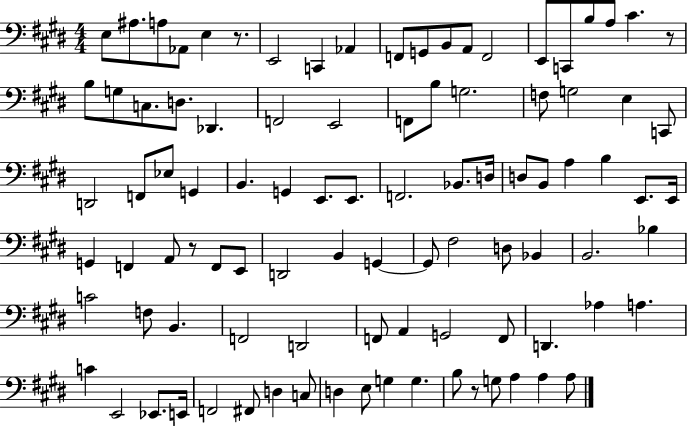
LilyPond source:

{
  \clef bass
  \numericTimeSignature
  \time 4/4
  \key e \major
  e8 ais8. a8 aes,8 e4 r8. | e,2 c,4 aes,4 | f,8 g,8 b,8 a,8 f,2 | e,8 c,8 b8 a8 cis'4. r8 | \break b8 g8 c8. d8. des,4. | f,2 e,2 | f,8 b8 g2. | f8 g2 e4 c,8 | \break d,2 f,8 ees8 g,4 | b,4. g,4 e,8. e,8. | f,2. bes,8. d16 | d8 b,8 a4 b4 e,8. e,16 | \break g,4 f,4 a,8 r8 f,8 e,8 | d,2 b,4 g,4~ | g,8 fis2 d8 bes,4 | b,2. bes4 | \break c'2 f8 b,4. | f,2 d,2 | f,8 a,4 g,2 f,8 | d,4. aes4 a4. | \break c'4 e,2 ees,8. e,16 | f,2 fis,8 d4 c8 | d4 e8 g4 g4. | b8 r8 g8 a4 a4 a8 | \break \bar "|."
}